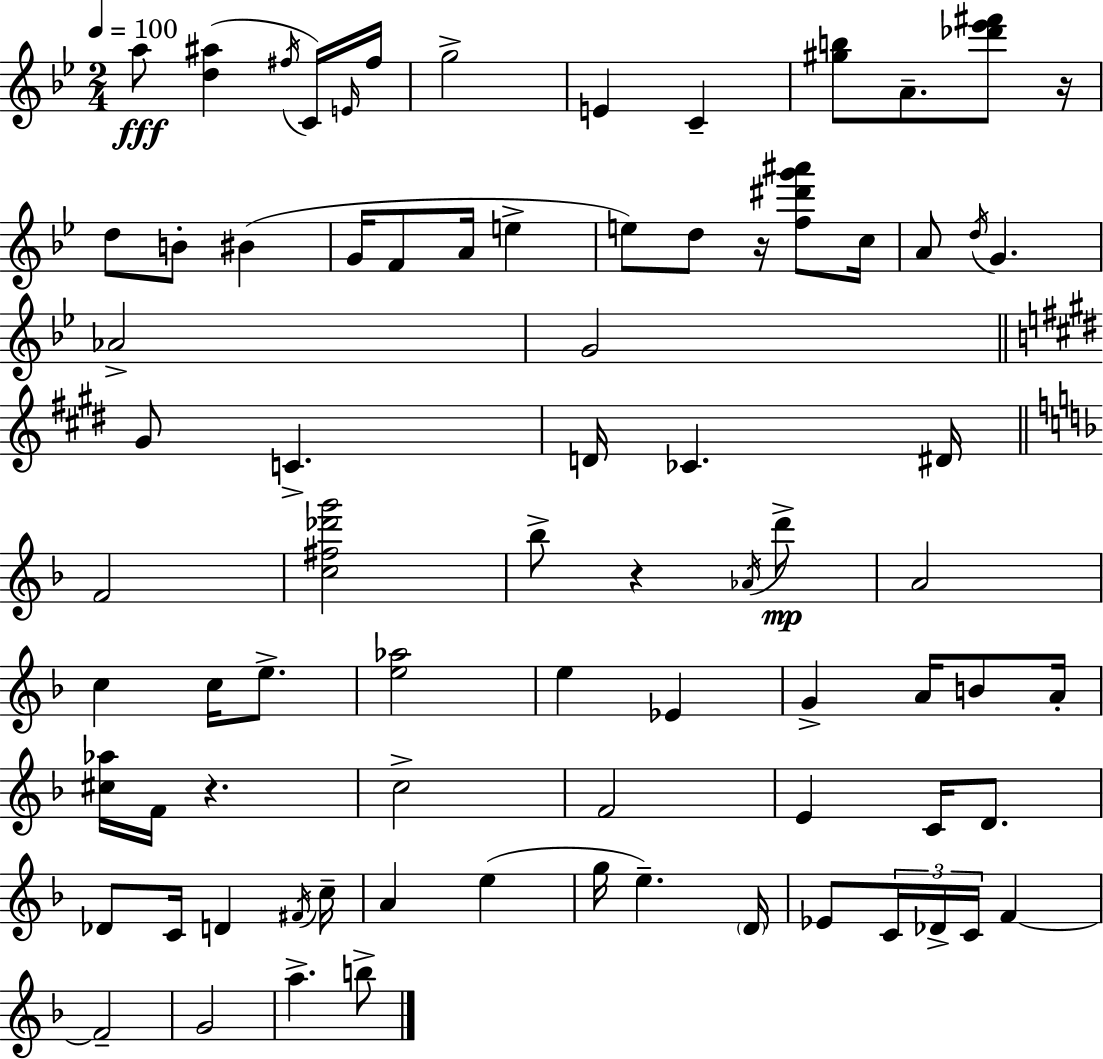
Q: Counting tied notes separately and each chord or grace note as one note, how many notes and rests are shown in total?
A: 79